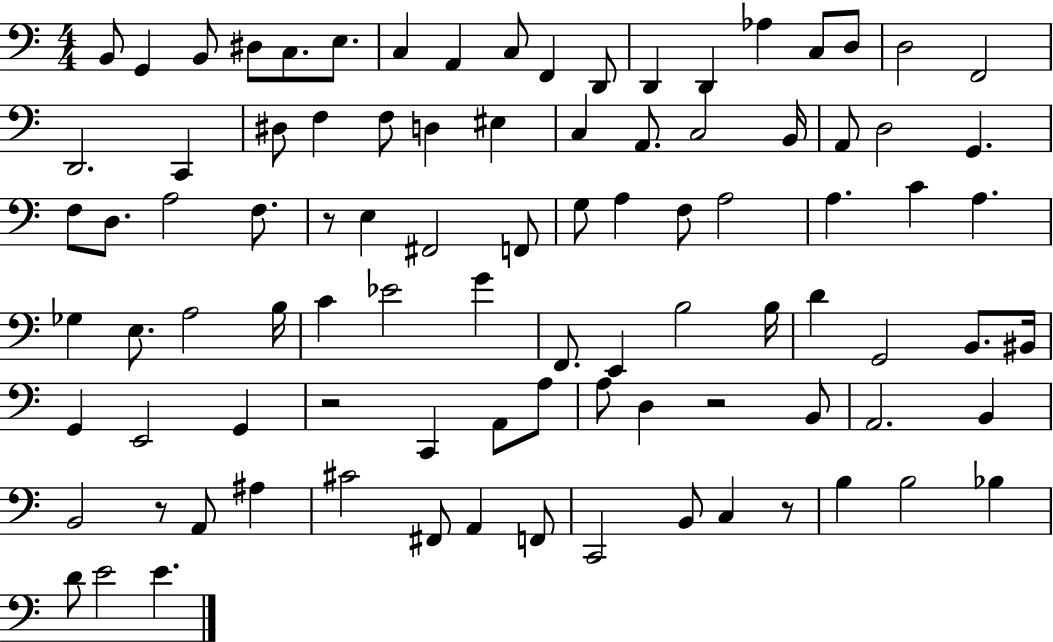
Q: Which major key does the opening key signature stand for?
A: C major